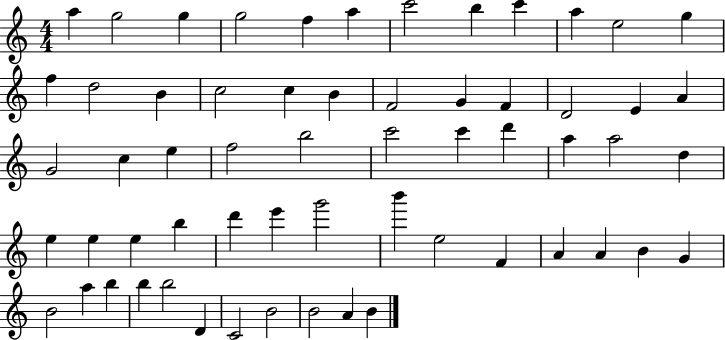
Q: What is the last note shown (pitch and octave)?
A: B4